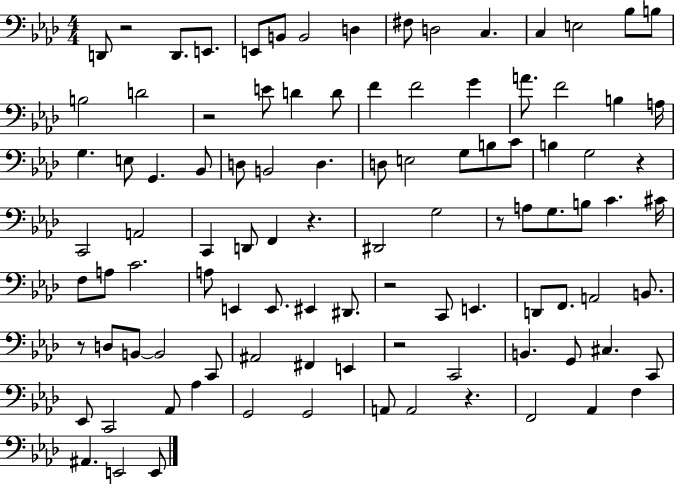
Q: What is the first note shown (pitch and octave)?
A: D2